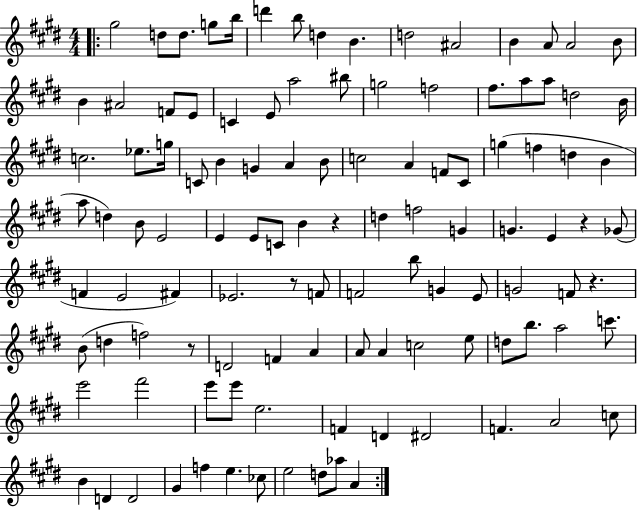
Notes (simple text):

G#5/h D5/e D5/e. G5/e B5/s D6/q B5/e D5/q B4/q. D5/h A#4/h B4/q A4/e A4/h B4/e B4/q A#4/h F4/e E4/e C4/q E4/e A5/h B#5/e G5/h F5/h F#5/e. A5/e A5/e D5/h B4/s C5/h. Eb5/e. G5/s C4/e B4/q G4/q A4/q B4/e C5/h A4/q F4/e C#4/e G5/q F5/q D5/q B4/q A5/e D5/q B4/e E4/h E4/q E4/e C4/e B4/q R/q D5/q F5/h G4/q G4/q. E4/q R/q Gb4/e F4/q E4/h F#4/q Eb4/h. R/e F4/e F4/h B5/e G4/q E4/e G4/h F4/e R/q. B4/e D5/q F5/h R/e D4/h F4/q A4/q A4/e A4/q C5/h E5/e D5/e B5/e. A5/h C6/e. E6/h F#6/h E6/e E6/e E5/h. F4/q D4/q D#4/h F4/q. A4/h C5/e B4/q D4/q D4/h G#4/q F5/q E5/q. Cb5/e E5/h D5/e Ab5/e A4/q